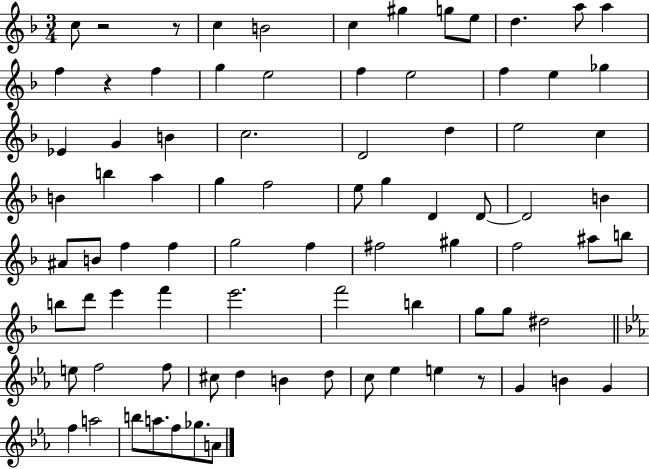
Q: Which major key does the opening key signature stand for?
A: F major